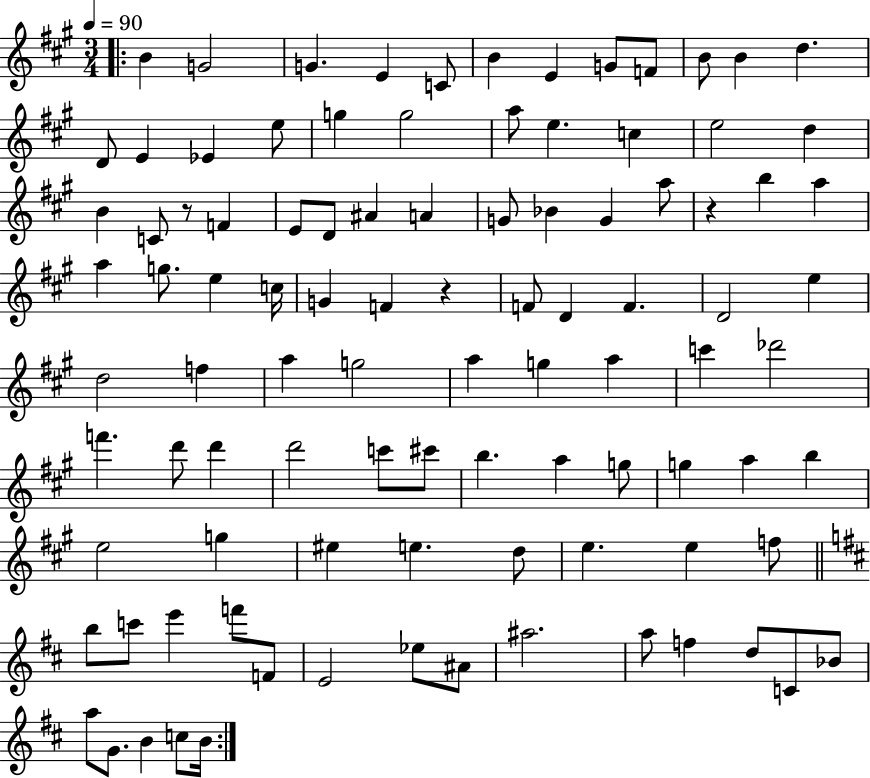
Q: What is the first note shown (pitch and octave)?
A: B4